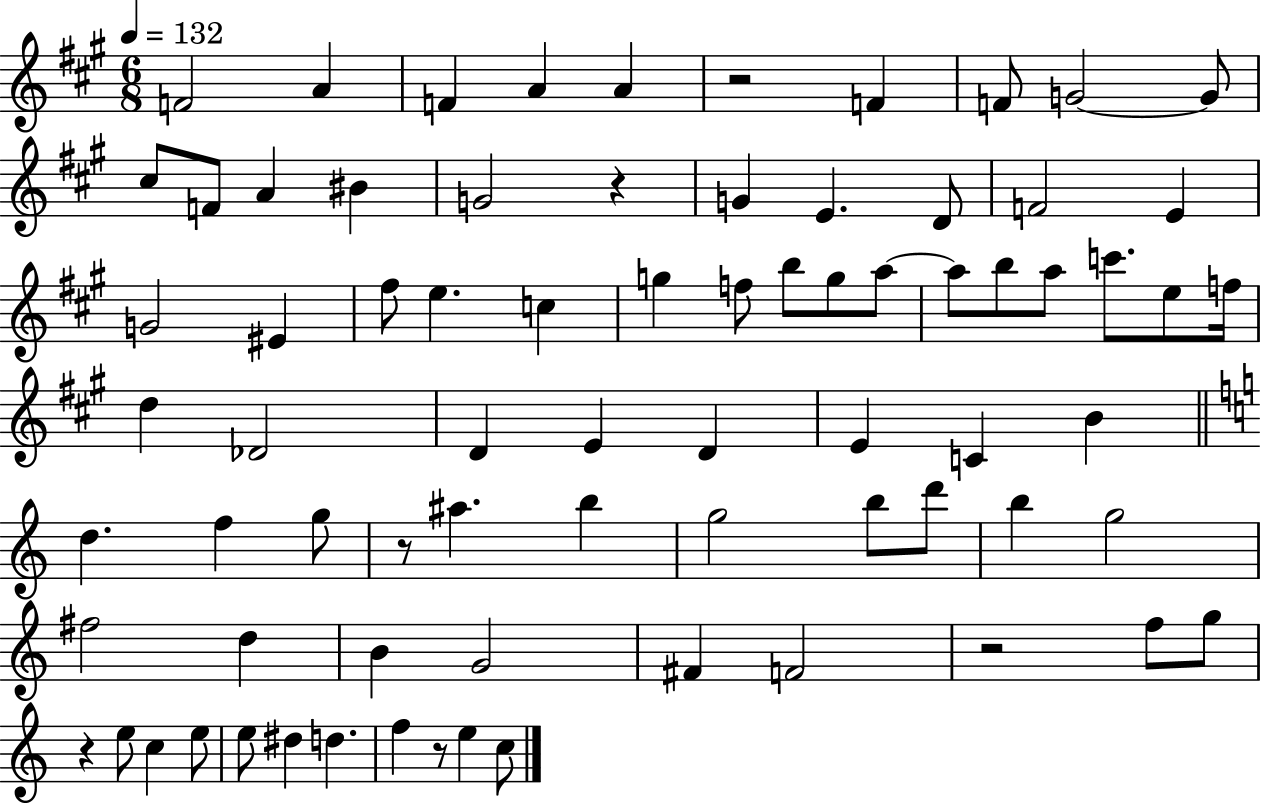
F4/h A4/q F4/q A4/q A4/q R/h F4/q F4/e G4/h G4/e C#5/e F4/e A4/q B#4/q G4/h R/q G4/q E4/q. D4/e F4/h E4/q G4/h E#4/q F#5/e E5/q. C5/q G5/q F5/e B5/e G5/e A5/e A5/e B5/e A5/e C6/e. E5/e F5/s D5/q Db4/h D4/q E4/q D4/q E4/q C4/q B4/q D5/q. F5/q G5/e R/e A#5/q. B5/q G5/h B5/e D6/e B5/q G5/h F#5/h D5/q B4/q G4/h F#4/q F4/h R/h F5/e G5/e R/q E5/e C5/q E5/e E5/e D#5/q D5/q. F5/q R/e E5/q C5/e